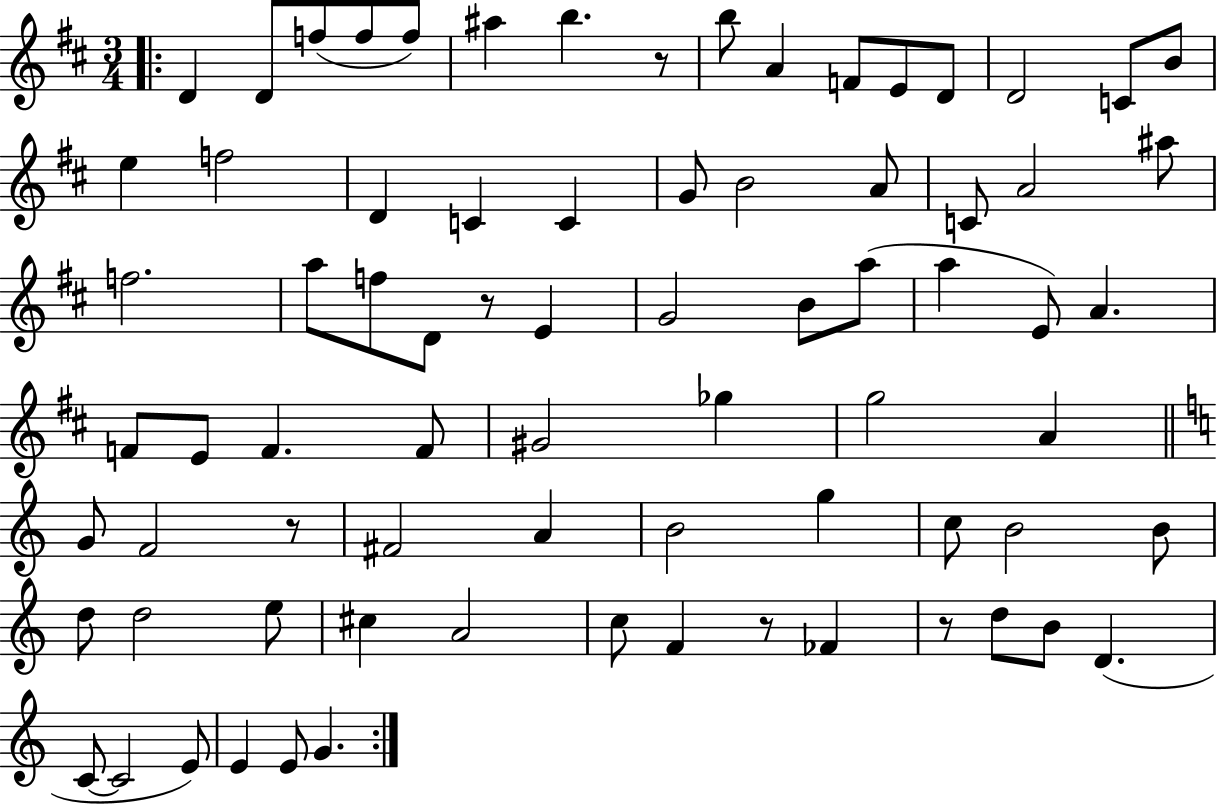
X:1
T:
M:3/4
L:1/8
K:D
|: D2 D (=f =f =f) | ^a2 b3 z | b A2 =F E D | D4 =C B |
e2 =f4 | D2 =C2 =C2 | G B4 A | =C A4 ^a |
=f6 | a =f D z E2 | G4 B (a | a2 E) A3 |
=F E =F3 =F | ^G4 _g2 | g4 A2 ||
K:C
G F4 z | ^F4 A2 | B4 g2 | c B4 B |
d d4 e | ^c2 A4 | c F2 z _F2 | z d B (D3 |
C- C4 E) | E2 E G3 :|